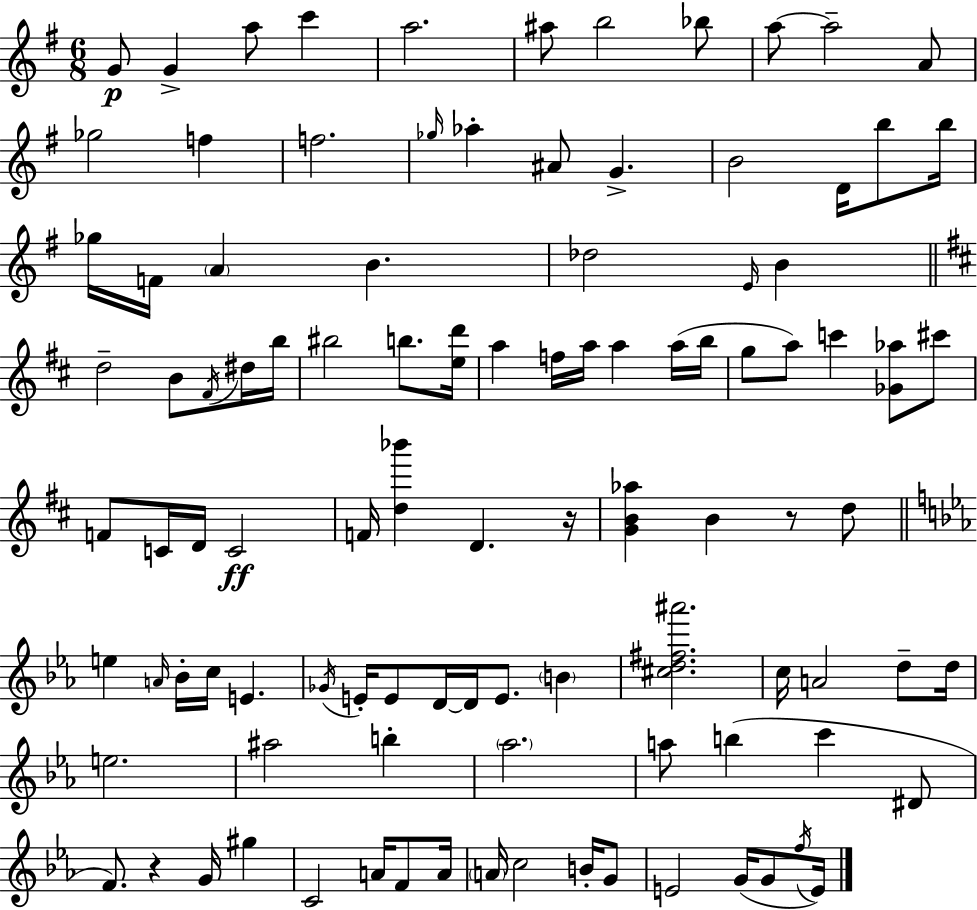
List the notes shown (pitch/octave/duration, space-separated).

G4/e G4/q A5/e C6/q A5/h. A#5/e B5/h Bb5/e A5/e A5/h A4/e Gb5/h F5/q F5/h. {Gb5/s} Ab5/q A#4/e G4/q. B4/h D4/s B5/e B5/s Gb5/s F4/s A4/q B4/q. Db5/h {E4/s} B4/q D5/h B4/e {F#4/s} D#5/s B5/s B#5/h B5/e. [E5,D6]/s A5/q F5/s A5/s A5/q A5/s B5/s G5/e A5/e C6/q [Gb4,Ab5]/e C#6/e F4/e C4/s D4/s C4/h F4/s [D5,Bb6]/q D4/q. R/s [G4,B4,Ab5]/q B4/q R/e D5/e E5/q {A4/s} Bb4/s C5/s E4/q. {Gb4/s} E4/s E4/e D4/s D4/s E4/e. B4/q [C#5,D5,F#5,A#6]/h. C5/s A4/h D5/e D5/s E5/h. A#5/h B5/q Ab5/h. A5/e B5/q C6/q D#4/e F4/e. R/q G4/s G#5/q C4/h A4/s F4/e A4/s A4/s C5/h B4/s G4/e E4/h G4/s G4/e {F5/s} E4/s